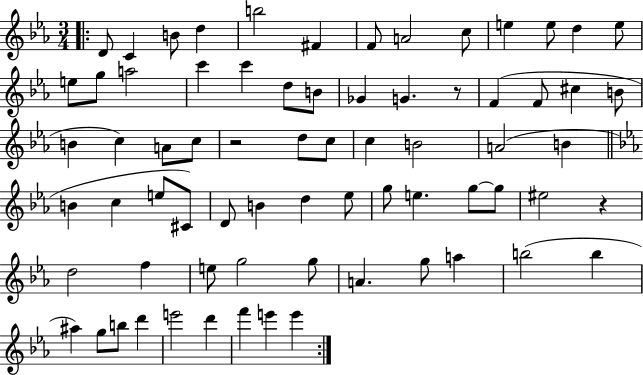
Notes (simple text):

D4/e C4/q B4/e D5/q B5/h F#4/q F4/e A4/h C5/e E5/q E5/e D5/q E5/e E5/e G5/e A5/h C6/q C6/q D5/e B4/e Gb4/q G4/q. R/e F4/q F4/e C#5/q B4/e B4/q C5/q A4/e C5/e R/h D5/e C5/e C5/q B4/h A4/h B4/q B4/q C5/q E5/e C#4/e D4/e B4/q D5/q Eb5/e G5/e E5/q. G5/e G5/e E#5/h R/q D5/h F5/q E5/e G5/h G5/e A4/q. G5/e A5/q B5/h B5/q A#5/q G5/e B5/e D6/q E6/h D6/q F6/q E6/q E6/q